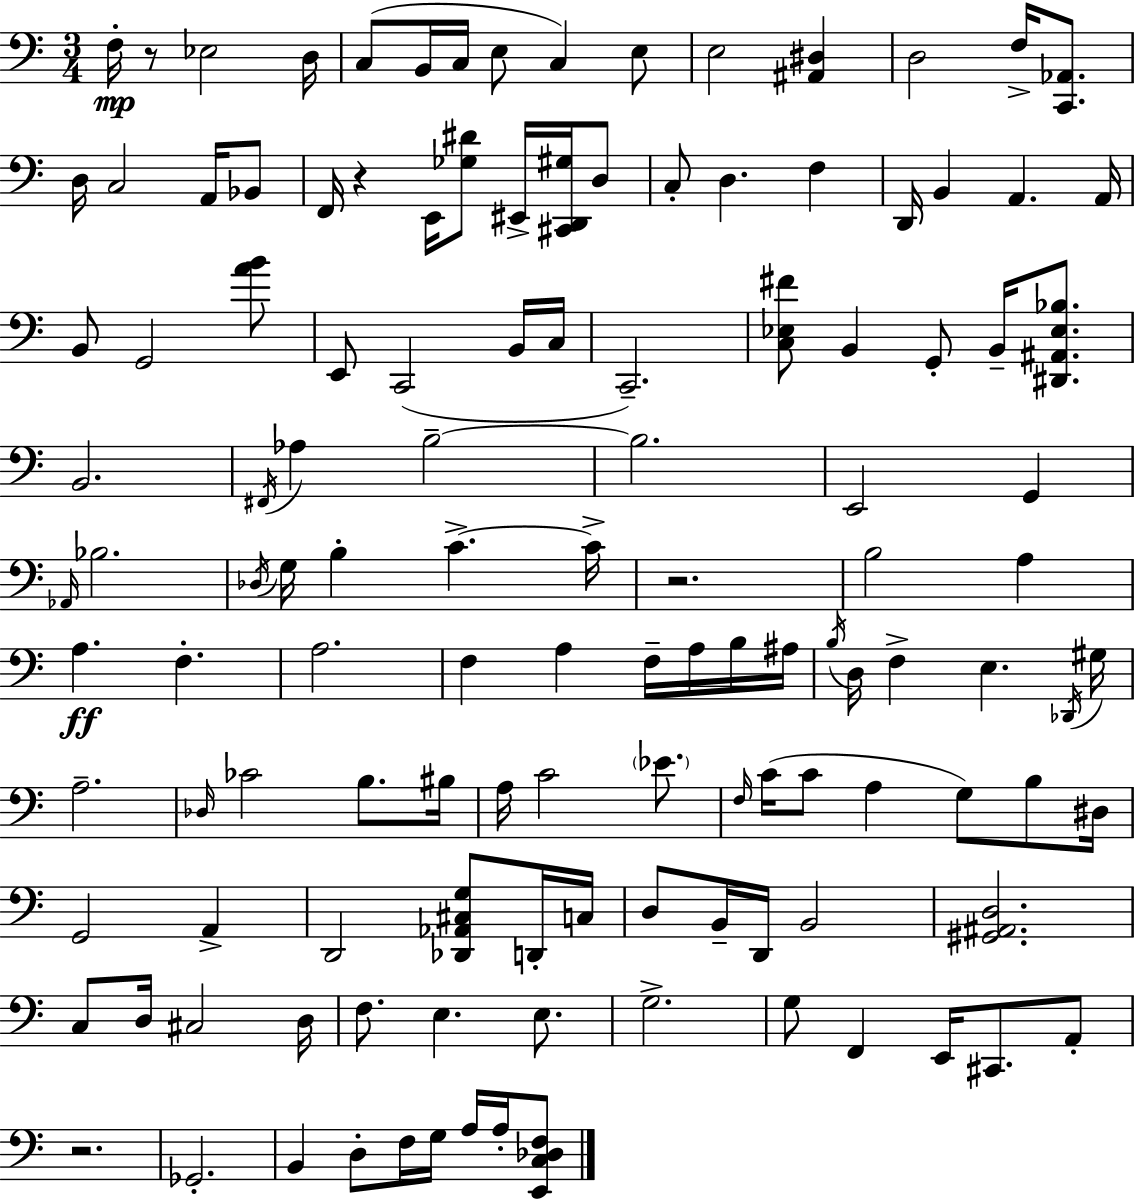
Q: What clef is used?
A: bass